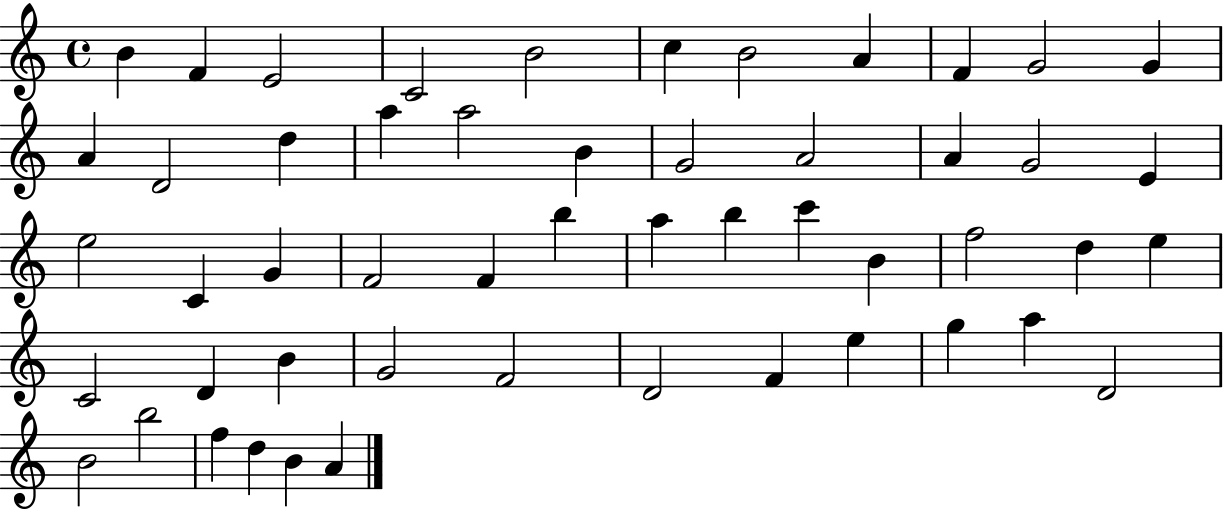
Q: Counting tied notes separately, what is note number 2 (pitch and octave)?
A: F4